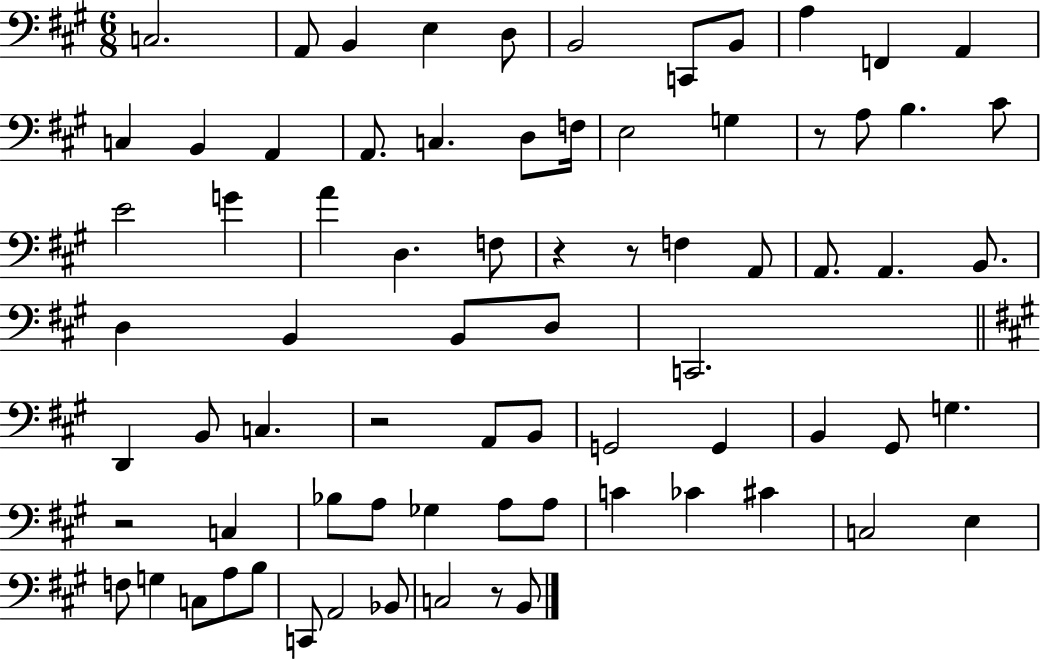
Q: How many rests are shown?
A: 6